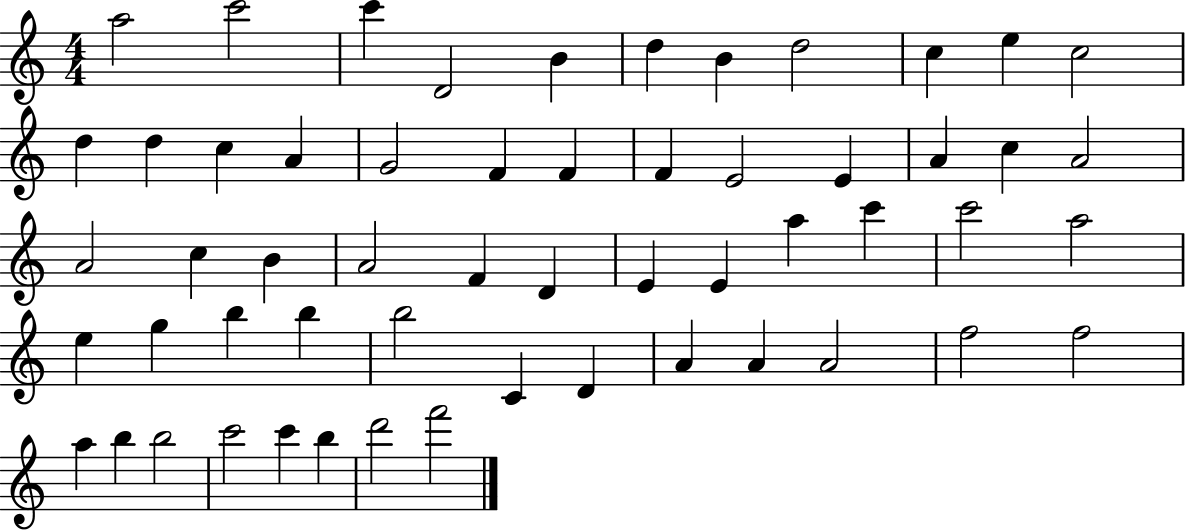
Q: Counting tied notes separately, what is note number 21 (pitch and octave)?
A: E4